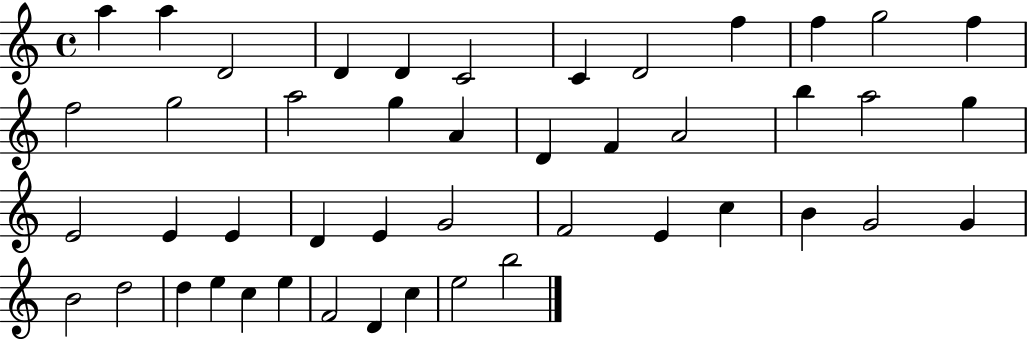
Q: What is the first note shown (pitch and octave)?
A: A5